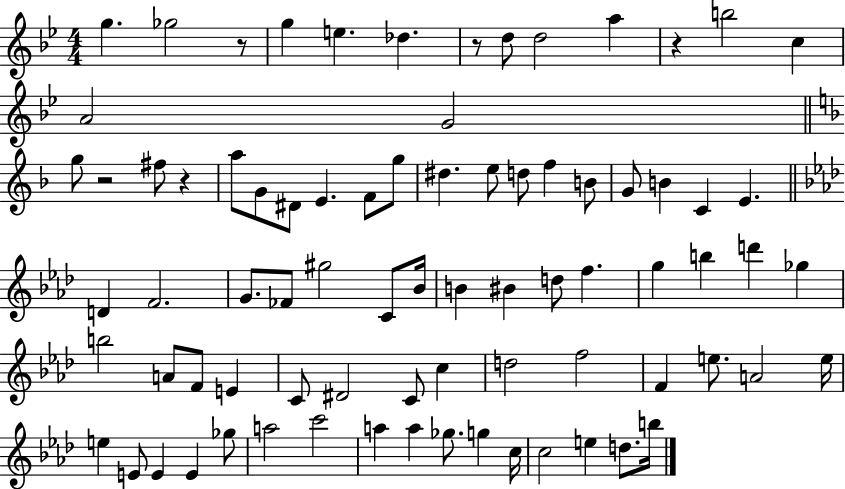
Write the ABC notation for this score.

X:1
T:
M:4/4
L:1/8
K:Bb
g3 _g4 z | g2 =e3 _d3 | z d d4 a2 | z2 =b4 c2 |
A4 G4 ||
K:F
g z4 ^f z2 | a G ^D E3 F g | ^d3 e =d f2 =B | G =B2 C2 E3 ||
K:Ab
=D2 F6 | G3/2 _F ^g4 C B/2 | =B2 ^B2 =d f3 | g2 =b2 =d'2 _g2 |
=b4 =A F =E2 | C ^D4 C c2 | =d4 f4 | F2 =e3/2 =A4 =e/2 |
=e2 =E =E2 =E2 _g | =a4 c'4 | =a2 =a2 _g3/2 =g2 c/2 | c4 =e2 =d3/2 =b/2 |]